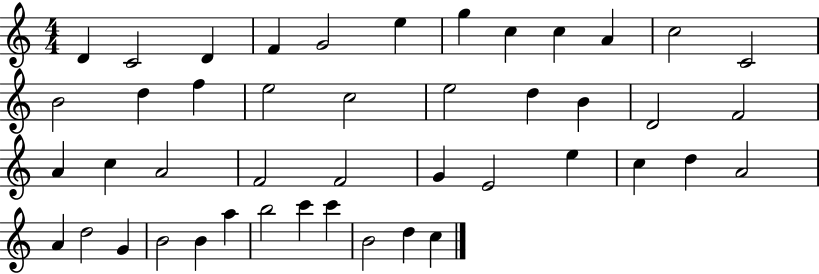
X:1
T:
M:4/4
L:1/8
K:C
D2 C4 D2 | F2 G4 e2 | g2 c2 c2 A2 | c4 C4 |
B4 d2 f2 | e4 c4 | e4 d2 B2 | D4 F4 |
A2 c2 A4 | F4 F4 | G2 E4 e2 | c2 d2 A4 |
A2 d4 G2 | B4 B2 a2 | b4 c'2 c'2 | B4 d2 c2 |]